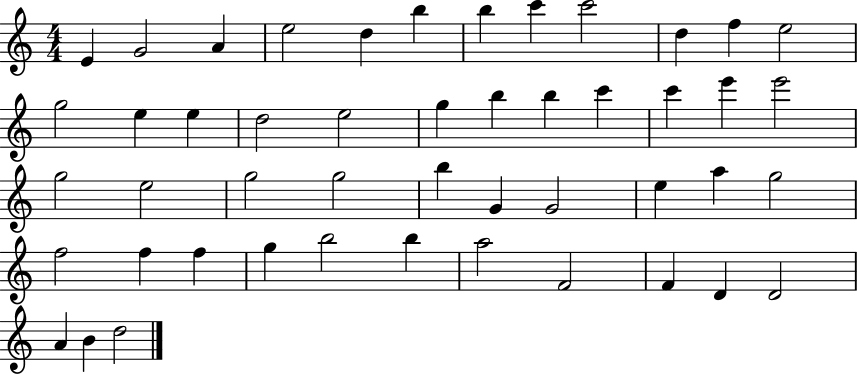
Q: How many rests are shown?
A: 0